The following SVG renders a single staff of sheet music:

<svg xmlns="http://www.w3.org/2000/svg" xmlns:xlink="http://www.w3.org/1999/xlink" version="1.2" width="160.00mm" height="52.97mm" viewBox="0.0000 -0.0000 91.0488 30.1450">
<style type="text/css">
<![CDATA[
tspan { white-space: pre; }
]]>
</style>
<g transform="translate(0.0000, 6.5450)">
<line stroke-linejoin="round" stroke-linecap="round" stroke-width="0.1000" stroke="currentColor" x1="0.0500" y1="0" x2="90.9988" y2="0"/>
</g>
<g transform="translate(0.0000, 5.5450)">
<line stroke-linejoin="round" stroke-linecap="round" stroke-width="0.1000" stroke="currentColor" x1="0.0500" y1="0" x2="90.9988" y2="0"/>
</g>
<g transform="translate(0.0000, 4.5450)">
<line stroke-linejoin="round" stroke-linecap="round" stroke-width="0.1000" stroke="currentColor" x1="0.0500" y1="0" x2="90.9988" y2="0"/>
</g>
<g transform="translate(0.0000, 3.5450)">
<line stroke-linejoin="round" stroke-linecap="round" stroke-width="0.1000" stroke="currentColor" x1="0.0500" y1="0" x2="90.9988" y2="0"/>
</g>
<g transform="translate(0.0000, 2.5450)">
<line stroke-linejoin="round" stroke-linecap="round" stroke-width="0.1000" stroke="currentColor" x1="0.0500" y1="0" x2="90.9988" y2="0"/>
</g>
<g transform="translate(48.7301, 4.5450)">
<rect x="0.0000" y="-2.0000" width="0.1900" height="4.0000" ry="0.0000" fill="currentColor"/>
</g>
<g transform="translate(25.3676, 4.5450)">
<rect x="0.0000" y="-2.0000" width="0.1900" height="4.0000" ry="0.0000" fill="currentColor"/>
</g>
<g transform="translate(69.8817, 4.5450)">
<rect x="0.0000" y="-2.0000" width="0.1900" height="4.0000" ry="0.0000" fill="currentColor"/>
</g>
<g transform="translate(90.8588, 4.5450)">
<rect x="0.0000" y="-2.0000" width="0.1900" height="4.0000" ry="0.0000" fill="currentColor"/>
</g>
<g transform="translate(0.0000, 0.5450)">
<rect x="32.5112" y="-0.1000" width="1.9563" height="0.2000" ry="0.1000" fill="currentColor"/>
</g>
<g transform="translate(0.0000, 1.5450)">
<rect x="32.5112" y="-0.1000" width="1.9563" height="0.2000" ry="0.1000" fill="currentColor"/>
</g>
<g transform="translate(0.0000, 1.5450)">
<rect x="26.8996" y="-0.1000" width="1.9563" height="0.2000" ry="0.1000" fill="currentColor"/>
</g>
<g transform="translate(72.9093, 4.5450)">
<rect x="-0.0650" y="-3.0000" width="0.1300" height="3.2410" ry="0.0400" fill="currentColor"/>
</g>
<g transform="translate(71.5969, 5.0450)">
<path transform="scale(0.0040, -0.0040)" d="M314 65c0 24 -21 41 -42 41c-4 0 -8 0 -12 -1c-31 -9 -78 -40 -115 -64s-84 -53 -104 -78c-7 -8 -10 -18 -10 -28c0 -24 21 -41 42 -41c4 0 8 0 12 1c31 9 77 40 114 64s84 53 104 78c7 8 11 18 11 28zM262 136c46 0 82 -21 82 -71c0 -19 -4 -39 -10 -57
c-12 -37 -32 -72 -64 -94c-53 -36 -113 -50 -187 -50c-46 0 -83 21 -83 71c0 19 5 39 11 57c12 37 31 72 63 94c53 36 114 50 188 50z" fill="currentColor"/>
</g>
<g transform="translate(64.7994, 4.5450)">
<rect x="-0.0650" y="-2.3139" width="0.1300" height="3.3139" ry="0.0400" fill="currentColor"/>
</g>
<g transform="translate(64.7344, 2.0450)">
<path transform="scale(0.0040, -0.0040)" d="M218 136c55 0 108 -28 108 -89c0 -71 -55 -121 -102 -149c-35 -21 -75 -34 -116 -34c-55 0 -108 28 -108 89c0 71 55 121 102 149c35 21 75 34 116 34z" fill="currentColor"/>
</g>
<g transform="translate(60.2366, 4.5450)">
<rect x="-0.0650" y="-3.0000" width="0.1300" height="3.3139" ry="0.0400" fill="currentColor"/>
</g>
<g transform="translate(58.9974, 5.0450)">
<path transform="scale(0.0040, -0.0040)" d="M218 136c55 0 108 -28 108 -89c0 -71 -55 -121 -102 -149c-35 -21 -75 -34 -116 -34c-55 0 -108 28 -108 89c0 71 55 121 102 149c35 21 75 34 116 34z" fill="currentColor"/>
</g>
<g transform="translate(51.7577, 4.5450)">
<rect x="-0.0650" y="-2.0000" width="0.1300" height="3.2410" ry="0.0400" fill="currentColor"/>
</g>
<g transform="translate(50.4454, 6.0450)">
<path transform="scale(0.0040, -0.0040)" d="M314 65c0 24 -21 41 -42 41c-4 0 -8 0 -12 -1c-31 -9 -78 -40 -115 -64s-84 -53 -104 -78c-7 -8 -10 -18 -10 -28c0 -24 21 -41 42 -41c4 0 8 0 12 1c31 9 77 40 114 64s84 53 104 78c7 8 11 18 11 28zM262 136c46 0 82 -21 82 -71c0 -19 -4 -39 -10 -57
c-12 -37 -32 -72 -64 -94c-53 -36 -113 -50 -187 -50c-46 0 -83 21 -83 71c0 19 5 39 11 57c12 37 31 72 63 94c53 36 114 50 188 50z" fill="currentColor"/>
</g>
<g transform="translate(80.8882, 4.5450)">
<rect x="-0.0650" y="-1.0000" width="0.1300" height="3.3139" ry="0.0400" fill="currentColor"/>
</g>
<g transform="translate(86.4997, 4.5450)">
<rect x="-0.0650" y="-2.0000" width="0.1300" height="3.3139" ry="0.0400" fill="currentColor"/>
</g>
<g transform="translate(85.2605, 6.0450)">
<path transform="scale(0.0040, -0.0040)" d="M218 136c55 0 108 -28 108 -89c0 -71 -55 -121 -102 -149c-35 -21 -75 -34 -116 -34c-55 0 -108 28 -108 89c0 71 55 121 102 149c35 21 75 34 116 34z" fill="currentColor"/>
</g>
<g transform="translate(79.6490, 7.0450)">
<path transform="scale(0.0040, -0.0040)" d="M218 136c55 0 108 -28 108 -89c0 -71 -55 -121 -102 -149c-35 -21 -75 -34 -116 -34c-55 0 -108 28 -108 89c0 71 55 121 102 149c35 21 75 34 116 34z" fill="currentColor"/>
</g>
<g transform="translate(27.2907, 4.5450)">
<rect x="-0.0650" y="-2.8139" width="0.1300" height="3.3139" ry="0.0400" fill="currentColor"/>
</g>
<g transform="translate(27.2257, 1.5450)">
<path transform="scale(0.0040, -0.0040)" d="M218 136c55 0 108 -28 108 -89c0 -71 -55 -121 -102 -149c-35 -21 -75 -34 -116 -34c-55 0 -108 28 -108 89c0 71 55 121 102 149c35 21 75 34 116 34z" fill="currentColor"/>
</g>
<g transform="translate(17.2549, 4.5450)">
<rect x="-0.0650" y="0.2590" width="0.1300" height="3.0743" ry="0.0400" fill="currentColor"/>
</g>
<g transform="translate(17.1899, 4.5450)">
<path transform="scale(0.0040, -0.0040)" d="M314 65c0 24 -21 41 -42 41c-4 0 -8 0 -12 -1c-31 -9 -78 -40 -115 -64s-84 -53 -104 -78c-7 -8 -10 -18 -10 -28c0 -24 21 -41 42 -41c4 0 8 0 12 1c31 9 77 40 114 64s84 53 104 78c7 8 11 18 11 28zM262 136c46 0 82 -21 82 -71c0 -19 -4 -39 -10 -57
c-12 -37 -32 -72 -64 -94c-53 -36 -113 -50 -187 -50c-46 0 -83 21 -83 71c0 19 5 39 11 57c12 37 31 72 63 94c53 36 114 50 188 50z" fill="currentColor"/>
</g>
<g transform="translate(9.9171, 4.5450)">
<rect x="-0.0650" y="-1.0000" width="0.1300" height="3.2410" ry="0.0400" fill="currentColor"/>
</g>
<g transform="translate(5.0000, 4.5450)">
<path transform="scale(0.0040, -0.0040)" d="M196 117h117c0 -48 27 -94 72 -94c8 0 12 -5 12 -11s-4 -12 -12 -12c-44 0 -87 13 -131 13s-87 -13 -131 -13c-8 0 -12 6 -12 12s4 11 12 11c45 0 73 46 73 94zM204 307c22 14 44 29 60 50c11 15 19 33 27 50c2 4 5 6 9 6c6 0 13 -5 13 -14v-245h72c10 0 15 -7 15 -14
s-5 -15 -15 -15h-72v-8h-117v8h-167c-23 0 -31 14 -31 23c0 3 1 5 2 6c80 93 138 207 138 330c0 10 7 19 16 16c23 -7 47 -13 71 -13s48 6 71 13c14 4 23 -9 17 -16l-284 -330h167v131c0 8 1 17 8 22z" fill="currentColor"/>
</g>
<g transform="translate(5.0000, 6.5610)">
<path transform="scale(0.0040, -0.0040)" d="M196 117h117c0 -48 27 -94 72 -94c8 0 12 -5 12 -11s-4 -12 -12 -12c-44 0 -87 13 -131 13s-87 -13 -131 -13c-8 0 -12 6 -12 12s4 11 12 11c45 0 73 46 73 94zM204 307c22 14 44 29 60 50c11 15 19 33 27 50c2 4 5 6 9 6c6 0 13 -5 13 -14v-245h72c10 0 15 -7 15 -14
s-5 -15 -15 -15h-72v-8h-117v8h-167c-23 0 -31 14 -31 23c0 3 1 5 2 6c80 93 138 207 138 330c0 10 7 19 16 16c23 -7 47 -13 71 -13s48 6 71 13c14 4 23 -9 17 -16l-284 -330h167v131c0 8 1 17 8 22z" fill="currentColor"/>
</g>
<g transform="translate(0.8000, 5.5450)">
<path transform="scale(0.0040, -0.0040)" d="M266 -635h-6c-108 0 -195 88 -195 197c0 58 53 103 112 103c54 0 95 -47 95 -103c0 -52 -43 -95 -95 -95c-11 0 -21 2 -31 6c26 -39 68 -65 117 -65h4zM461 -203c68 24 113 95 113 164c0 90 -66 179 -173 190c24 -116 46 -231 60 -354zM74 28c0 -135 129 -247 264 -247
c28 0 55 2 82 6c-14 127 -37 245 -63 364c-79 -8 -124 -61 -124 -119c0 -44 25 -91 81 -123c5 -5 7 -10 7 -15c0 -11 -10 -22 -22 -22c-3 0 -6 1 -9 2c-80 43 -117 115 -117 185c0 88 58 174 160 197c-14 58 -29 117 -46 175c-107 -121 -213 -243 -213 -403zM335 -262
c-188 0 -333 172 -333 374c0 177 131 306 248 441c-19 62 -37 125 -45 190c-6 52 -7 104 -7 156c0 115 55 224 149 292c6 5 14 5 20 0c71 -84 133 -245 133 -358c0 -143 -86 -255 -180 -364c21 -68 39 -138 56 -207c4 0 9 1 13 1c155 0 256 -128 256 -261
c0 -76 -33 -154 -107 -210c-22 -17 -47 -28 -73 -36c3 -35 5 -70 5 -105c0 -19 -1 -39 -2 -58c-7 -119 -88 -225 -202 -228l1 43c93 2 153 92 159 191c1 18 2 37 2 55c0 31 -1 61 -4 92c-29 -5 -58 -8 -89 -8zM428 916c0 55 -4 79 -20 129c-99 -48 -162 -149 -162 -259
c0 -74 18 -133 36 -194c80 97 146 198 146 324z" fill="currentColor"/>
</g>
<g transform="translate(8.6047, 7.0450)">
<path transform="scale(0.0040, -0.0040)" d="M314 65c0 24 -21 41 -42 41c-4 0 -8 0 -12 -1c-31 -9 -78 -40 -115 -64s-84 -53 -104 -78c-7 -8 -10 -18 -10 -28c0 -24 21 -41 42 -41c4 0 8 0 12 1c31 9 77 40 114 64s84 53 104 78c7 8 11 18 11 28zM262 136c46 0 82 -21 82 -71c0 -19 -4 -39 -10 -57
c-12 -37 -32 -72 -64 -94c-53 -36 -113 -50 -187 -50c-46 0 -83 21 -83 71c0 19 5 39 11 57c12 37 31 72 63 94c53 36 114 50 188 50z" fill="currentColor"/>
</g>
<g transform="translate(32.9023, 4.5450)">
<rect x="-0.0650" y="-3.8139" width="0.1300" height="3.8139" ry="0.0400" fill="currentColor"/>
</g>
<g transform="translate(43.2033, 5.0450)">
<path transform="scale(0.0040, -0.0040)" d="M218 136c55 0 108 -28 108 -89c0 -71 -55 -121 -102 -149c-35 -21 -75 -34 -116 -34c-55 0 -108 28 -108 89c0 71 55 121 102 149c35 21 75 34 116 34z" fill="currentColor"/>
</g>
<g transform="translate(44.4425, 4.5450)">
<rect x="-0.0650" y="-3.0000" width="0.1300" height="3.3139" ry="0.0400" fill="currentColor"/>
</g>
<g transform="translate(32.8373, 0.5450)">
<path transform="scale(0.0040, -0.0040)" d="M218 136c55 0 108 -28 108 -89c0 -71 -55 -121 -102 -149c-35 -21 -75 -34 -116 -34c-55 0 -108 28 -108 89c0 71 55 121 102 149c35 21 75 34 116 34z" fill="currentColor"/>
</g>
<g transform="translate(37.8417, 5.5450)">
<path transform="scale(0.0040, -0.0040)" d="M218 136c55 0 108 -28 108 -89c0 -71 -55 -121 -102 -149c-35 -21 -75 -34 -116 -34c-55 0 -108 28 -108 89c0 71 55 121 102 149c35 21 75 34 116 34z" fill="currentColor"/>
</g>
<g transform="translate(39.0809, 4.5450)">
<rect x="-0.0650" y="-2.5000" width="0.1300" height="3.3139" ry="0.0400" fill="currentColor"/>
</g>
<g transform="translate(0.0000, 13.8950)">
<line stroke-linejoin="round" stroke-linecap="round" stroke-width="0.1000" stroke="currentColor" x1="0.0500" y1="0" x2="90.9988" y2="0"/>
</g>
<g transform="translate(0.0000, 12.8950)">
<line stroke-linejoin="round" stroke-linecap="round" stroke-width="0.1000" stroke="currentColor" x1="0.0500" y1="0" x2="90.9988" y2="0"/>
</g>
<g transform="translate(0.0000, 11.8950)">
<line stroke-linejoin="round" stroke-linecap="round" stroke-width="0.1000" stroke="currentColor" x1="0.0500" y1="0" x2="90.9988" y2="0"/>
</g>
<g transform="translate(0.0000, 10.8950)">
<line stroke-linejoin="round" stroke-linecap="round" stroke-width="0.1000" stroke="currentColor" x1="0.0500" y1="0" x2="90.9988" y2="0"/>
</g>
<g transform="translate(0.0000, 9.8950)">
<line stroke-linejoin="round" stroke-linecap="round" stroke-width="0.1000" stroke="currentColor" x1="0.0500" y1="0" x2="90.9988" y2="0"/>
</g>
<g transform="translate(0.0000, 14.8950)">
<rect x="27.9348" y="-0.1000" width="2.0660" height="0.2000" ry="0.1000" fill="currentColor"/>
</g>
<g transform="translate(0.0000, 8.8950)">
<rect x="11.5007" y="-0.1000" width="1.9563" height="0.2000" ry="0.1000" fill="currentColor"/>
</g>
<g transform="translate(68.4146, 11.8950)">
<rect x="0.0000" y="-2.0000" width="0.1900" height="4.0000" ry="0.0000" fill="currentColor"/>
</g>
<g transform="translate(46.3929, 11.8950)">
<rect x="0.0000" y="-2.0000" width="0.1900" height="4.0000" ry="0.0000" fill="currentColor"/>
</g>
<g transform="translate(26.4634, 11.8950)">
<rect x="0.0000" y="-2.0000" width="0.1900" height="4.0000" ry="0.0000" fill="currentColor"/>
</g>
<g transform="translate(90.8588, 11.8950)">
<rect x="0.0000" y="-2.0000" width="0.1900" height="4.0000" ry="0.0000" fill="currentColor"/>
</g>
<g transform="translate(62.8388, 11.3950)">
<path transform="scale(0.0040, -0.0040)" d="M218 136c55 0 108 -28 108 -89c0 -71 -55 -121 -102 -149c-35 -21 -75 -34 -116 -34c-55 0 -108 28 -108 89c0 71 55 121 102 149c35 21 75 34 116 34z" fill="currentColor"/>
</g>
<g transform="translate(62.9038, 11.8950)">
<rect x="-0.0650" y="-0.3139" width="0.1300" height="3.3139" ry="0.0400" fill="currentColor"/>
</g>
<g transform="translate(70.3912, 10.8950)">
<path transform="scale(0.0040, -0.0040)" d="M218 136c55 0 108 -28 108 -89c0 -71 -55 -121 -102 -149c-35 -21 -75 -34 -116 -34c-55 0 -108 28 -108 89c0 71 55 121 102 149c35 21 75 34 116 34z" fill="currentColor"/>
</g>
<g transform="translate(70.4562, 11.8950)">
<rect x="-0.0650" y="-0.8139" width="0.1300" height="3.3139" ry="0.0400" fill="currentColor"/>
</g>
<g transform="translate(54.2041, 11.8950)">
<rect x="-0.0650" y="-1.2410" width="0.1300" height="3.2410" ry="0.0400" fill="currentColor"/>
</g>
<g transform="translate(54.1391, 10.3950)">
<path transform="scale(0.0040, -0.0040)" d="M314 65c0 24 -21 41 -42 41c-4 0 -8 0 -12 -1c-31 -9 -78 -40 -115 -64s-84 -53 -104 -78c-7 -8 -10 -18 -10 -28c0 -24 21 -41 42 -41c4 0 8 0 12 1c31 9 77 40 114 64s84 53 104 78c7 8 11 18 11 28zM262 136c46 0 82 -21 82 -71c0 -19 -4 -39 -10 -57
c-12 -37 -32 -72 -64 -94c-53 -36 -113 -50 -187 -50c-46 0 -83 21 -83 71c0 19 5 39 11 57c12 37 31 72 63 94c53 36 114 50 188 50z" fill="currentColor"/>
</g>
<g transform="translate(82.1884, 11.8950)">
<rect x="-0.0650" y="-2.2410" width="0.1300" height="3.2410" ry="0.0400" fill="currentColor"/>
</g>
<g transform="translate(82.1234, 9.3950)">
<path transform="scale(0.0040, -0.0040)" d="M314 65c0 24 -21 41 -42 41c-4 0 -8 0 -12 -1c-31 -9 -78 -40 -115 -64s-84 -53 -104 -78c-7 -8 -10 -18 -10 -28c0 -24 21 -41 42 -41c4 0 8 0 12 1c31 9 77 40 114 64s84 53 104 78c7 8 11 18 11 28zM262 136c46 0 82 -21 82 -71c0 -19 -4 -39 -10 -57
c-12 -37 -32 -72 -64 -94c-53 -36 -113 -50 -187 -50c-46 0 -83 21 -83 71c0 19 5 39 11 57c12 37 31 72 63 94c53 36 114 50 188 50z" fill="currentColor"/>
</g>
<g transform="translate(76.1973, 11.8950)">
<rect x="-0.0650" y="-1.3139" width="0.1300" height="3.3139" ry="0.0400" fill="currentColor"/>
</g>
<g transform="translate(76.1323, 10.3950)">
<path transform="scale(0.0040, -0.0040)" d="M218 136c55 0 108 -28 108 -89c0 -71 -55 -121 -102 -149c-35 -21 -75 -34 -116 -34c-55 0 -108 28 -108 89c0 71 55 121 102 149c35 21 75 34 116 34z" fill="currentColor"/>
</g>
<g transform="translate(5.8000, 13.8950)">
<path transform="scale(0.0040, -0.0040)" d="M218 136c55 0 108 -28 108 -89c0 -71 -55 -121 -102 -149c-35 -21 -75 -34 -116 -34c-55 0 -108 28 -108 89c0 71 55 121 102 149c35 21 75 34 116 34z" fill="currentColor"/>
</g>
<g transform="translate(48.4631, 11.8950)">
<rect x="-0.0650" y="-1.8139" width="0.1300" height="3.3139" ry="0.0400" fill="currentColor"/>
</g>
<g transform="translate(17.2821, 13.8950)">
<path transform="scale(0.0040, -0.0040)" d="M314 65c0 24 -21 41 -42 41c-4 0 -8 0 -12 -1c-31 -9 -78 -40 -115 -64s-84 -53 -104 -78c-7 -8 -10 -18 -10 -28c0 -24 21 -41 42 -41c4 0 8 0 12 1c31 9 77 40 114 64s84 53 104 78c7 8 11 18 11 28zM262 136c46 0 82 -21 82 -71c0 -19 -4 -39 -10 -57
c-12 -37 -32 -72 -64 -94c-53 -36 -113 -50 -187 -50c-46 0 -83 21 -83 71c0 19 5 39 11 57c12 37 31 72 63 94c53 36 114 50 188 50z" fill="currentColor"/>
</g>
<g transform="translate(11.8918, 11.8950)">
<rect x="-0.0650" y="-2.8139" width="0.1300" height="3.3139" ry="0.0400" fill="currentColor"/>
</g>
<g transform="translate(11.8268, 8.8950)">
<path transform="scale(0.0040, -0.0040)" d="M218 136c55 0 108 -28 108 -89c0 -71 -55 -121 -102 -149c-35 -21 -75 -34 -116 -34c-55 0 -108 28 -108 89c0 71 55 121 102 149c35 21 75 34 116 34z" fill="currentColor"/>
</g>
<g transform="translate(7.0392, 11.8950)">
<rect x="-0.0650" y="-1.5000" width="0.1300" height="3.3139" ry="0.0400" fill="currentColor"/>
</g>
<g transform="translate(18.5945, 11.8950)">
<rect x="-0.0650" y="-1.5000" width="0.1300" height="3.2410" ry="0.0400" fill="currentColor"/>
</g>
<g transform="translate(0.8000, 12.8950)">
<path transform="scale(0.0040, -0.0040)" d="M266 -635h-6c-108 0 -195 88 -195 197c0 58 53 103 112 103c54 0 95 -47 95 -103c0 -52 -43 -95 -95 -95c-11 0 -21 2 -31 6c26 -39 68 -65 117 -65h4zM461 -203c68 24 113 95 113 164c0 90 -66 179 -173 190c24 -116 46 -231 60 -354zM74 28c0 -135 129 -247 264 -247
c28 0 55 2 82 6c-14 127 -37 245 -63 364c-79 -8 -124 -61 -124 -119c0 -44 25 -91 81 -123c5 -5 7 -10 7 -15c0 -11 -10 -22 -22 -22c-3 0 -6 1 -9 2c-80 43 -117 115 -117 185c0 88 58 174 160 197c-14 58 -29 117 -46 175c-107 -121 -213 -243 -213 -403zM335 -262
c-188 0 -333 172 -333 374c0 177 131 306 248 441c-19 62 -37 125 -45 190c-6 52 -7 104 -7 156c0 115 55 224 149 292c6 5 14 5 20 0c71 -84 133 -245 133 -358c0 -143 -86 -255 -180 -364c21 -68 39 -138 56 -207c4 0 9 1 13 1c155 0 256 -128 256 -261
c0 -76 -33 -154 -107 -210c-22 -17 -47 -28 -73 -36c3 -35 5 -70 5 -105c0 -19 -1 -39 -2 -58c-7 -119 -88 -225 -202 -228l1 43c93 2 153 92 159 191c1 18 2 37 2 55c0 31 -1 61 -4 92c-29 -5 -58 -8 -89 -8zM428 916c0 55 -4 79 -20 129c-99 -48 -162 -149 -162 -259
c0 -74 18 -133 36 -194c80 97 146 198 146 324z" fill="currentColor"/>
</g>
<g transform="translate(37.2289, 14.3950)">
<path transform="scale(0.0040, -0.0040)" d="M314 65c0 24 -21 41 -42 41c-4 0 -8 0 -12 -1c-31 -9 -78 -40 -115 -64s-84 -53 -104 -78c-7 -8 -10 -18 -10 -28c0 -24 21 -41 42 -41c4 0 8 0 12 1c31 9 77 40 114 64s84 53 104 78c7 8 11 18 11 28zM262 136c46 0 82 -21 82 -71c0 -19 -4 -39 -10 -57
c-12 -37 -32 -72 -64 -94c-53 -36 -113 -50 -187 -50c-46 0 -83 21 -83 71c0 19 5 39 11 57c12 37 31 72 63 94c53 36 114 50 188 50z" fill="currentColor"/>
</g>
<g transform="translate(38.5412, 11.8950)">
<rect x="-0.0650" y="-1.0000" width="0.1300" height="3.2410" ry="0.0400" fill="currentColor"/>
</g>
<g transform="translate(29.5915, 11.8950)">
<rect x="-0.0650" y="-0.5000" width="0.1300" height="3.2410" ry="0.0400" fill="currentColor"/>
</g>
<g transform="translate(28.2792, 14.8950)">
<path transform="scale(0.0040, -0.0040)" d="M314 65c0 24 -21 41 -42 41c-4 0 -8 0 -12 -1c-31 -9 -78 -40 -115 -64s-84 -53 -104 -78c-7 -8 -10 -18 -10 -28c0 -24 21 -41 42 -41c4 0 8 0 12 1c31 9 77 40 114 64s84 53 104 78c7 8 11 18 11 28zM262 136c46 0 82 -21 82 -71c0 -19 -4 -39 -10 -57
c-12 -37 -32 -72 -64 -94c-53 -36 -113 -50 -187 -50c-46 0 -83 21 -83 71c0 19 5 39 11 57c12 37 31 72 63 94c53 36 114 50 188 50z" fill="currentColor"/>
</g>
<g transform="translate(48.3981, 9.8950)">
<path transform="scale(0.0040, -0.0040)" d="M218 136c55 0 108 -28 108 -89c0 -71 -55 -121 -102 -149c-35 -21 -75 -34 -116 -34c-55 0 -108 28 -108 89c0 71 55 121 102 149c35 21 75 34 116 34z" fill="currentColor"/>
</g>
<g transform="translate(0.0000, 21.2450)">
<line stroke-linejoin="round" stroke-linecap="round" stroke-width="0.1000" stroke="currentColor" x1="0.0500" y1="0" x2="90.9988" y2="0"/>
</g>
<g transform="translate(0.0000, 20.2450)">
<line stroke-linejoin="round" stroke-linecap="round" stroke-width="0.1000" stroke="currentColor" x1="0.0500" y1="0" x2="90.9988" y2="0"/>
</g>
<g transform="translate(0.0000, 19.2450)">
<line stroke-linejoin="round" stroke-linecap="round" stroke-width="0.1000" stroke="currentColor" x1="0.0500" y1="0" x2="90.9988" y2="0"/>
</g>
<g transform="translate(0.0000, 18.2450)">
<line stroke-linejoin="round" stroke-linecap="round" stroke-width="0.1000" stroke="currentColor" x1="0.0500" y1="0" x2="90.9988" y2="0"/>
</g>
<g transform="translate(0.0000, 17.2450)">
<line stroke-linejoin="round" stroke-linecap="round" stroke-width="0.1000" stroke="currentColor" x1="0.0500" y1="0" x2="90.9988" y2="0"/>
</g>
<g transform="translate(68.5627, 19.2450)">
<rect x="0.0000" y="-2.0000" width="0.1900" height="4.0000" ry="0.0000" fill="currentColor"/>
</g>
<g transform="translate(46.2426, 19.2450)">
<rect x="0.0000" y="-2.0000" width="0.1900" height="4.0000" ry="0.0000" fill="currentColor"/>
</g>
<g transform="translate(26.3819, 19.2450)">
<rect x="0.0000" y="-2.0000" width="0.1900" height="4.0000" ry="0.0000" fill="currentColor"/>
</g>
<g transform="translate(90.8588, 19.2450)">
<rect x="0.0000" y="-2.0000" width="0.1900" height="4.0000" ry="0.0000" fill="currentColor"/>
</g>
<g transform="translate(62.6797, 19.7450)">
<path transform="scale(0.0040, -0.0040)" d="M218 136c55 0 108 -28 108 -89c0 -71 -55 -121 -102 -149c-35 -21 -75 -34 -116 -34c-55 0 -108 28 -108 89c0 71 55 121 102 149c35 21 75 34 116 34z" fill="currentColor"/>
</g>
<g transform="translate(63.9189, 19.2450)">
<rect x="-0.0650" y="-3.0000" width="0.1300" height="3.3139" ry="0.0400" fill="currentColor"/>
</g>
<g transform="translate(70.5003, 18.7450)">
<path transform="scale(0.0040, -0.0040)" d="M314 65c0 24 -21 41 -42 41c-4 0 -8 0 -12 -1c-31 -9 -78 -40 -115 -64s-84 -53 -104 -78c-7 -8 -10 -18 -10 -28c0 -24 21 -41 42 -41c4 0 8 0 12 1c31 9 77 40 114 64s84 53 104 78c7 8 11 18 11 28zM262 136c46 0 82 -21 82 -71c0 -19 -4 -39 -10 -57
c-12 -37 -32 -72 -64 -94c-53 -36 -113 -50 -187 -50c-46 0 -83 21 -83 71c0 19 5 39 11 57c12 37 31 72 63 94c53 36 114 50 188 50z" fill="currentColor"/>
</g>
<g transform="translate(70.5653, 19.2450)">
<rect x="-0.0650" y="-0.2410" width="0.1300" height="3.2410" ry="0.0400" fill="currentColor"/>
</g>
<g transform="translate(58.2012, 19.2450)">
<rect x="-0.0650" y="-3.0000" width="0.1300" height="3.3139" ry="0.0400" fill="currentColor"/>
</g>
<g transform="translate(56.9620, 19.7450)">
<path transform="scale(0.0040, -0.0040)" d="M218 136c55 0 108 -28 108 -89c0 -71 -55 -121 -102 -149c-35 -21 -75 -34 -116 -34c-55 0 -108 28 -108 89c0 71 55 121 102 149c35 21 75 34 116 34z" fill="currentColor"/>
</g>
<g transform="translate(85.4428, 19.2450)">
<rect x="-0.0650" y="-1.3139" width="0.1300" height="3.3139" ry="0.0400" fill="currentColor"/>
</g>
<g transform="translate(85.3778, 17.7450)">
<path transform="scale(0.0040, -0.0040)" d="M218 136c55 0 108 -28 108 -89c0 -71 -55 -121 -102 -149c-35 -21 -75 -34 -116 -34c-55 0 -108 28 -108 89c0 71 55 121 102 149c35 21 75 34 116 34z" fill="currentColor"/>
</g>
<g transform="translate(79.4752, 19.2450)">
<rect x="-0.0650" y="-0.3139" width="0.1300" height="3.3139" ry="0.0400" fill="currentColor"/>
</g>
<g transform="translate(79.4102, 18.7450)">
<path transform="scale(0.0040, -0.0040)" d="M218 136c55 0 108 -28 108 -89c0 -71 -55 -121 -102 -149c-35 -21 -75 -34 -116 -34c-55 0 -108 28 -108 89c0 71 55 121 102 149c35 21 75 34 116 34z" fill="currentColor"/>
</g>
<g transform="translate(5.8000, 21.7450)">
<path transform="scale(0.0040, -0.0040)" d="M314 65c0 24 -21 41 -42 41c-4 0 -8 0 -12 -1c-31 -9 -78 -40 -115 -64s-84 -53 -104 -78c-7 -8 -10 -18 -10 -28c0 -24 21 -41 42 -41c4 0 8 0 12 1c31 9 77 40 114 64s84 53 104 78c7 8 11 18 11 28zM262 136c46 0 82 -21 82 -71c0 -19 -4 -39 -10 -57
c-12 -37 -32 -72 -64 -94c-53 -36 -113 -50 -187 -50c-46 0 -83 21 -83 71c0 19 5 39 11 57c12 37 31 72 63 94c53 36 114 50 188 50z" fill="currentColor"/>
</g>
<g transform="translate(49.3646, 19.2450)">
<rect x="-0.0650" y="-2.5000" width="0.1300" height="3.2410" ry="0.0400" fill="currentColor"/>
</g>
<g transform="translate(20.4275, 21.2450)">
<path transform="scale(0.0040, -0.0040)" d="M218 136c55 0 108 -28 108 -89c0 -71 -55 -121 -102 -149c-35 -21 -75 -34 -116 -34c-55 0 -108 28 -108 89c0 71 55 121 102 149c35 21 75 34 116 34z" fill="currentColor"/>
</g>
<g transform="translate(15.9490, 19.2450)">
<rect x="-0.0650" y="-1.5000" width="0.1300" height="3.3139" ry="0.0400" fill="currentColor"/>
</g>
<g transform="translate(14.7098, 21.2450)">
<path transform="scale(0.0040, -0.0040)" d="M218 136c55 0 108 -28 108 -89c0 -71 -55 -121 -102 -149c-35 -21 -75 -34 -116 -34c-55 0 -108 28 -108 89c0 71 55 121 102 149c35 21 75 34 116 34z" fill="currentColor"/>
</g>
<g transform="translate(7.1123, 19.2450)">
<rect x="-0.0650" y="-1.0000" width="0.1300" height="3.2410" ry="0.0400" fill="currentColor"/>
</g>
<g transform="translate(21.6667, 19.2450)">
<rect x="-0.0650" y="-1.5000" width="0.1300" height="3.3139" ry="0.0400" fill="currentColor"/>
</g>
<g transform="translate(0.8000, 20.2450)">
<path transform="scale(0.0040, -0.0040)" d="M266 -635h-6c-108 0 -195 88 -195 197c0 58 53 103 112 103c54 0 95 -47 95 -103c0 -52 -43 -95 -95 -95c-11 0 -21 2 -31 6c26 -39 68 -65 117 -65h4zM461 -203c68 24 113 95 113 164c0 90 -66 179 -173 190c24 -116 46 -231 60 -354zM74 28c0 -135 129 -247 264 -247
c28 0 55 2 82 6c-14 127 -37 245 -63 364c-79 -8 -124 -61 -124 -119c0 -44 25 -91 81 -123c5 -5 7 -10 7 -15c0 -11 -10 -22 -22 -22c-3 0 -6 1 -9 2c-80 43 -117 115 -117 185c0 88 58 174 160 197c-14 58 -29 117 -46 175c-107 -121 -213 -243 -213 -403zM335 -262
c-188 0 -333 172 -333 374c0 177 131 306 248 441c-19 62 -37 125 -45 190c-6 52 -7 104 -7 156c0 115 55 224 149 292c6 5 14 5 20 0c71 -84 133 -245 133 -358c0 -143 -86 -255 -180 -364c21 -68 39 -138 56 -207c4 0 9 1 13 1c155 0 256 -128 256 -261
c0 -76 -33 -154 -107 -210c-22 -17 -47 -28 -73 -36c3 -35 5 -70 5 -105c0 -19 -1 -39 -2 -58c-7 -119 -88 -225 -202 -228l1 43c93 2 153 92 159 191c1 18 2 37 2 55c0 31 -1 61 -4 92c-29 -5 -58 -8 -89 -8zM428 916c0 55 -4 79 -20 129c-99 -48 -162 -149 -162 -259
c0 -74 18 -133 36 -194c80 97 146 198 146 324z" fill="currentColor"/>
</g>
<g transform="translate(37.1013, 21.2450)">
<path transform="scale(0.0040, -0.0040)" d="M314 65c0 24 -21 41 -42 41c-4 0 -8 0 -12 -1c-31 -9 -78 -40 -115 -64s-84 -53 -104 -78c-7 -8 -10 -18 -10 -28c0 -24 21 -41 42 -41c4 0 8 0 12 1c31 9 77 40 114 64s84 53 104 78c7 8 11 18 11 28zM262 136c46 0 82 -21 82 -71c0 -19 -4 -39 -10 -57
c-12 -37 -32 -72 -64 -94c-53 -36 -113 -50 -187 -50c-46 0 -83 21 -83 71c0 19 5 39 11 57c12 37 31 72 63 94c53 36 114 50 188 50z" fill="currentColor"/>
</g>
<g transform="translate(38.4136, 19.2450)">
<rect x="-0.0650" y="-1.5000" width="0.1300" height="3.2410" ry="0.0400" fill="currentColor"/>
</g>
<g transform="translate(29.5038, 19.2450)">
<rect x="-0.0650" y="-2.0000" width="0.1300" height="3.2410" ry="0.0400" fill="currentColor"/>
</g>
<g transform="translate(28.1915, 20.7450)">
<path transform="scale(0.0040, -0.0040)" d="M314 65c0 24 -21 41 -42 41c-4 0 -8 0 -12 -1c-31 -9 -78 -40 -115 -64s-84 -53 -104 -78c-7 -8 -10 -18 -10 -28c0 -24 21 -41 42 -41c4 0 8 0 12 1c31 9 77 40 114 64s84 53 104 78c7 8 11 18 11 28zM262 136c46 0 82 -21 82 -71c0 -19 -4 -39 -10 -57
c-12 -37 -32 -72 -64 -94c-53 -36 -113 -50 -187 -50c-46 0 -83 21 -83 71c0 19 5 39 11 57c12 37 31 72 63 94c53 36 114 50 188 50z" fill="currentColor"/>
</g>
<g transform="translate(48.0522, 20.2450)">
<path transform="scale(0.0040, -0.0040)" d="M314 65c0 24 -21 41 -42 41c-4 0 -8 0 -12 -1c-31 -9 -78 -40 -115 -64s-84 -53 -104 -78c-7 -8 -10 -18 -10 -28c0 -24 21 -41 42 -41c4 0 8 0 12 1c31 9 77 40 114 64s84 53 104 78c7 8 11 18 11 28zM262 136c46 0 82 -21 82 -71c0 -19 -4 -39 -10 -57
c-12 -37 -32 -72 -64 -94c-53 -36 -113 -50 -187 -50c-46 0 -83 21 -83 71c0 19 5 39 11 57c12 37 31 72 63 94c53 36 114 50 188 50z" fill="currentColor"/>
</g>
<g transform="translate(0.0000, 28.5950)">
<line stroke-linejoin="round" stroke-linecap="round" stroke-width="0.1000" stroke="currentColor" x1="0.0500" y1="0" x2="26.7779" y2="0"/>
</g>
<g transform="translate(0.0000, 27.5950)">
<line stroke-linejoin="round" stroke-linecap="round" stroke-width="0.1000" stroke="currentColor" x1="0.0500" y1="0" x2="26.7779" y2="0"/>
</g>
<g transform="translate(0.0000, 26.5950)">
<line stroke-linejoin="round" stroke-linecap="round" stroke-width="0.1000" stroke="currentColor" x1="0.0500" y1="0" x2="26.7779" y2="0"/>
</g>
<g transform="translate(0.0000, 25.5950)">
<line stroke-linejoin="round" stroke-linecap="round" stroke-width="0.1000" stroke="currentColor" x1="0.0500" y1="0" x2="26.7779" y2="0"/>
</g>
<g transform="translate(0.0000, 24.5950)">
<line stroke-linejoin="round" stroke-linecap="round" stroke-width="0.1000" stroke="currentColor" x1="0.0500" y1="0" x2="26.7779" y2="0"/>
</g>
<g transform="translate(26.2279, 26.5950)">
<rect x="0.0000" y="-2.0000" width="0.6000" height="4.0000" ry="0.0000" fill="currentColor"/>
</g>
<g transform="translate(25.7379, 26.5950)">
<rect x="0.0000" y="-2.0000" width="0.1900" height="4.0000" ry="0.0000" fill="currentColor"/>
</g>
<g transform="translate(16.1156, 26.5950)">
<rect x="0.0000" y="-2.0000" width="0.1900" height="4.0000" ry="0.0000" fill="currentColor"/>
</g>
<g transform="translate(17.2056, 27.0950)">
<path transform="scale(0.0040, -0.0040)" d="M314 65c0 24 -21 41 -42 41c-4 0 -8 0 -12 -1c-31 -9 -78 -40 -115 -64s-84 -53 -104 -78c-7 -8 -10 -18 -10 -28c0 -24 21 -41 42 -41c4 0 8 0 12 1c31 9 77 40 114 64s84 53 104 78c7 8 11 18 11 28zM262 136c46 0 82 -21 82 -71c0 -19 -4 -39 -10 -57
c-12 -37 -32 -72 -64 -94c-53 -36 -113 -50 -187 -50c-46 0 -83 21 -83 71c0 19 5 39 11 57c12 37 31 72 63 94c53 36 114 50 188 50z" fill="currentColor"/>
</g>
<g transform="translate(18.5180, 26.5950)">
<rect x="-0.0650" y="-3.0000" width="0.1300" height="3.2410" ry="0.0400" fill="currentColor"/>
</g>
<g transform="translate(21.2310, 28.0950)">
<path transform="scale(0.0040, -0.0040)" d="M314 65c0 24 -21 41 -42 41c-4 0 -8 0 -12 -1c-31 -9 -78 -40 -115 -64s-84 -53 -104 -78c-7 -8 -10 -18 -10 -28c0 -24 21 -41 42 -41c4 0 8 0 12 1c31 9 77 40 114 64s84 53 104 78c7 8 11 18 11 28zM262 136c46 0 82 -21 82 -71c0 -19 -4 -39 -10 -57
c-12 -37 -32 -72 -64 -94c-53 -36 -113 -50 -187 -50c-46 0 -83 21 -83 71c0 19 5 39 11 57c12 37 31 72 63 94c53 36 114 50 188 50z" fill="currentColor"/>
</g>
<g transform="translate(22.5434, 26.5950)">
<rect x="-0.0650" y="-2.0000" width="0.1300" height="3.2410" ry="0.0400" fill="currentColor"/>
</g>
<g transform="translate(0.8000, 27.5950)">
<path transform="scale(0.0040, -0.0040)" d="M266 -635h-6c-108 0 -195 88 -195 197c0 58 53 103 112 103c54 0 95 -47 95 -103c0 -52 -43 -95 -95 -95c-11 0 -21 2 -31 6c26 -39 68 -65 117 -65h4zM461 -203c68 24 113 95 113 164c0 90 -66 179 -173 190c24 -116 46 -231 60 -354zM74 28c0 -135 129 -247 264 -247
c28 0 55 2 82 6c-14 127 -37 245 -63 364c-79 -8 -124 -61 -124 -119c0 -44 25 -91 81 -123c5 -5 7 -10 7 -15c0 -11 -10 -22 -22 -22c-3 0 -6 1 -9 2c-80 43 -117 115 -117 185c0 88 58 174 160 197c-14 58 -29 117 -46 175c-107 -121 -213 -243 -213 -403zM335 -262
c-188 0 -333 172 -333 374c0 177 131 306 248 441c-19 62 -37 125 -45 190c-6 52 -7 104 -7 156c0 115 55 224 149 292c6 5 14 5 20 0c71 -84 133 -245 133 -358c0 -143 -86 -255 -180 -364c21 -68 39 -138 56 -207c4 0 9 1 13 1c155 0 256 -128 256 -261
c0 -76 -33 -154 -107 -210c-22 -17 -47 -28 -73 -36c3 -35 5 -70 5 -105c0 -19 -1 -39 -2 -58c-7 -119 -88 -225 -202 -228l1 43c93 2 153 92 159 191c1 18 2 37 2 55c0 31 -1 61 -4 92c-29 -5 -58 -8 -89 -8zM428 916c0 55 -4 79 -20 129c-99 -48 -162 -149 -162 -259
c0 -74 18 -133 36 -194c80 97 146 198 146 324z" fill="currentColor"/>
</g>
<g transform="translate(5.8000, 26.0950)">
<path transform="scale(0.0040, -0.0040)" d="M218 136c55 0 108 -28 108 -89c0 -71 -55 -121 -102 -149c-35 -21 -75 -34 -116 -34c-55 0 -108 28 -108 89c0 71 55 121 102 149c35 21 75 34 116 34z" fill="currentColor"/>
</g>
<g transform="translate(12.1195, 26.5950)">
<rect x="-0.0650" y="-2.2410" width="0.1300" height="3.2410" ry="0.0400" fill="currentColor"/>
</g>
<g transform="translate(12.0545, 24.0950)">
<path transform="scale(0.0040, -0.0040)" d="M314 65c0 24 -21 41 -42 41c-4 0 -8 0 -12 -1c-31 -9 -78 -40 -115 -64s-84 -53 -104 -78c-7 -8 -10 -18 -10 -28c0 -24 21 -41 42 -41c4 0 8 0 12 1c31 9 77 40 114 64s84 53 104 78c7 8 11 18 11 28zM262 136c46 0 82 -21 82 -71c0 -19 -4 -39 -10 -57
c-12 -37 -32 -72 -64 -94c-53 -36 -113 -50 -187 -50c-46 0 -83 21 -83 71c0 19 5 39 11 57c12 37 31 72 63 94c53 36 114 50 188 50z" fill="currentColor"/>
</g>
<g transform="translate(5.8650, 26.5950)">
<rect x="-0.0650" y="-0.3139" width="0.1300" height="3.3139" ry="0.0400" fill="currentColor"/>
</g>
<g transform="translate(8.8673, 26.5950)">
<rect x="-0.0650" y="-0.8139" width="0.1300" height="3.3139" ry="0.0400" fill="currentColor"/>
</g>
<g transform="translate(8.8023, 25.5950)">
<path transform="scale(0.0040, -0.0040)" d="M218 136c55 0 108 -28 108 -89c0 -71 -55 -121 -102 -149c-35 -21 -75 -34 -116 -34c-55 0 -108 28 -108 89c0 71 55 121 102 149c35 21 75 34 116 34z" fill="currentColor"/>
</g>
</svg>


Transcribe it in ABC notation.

X:1
T:
M:4/4
L:1/8
K:C
D4 B4 | a2 c'2 G2 A2 | F4 A2 g2 | A4 D2 F2 |
E2 a2 E4 | C4 D4 | f2 e4 c2 | d2 e2 g4 |
D4 E2 E2 | F4 E4 | G4 A2 A2 | c4 c2 e2 |
c2 d2 g4 | A4 F4 |]